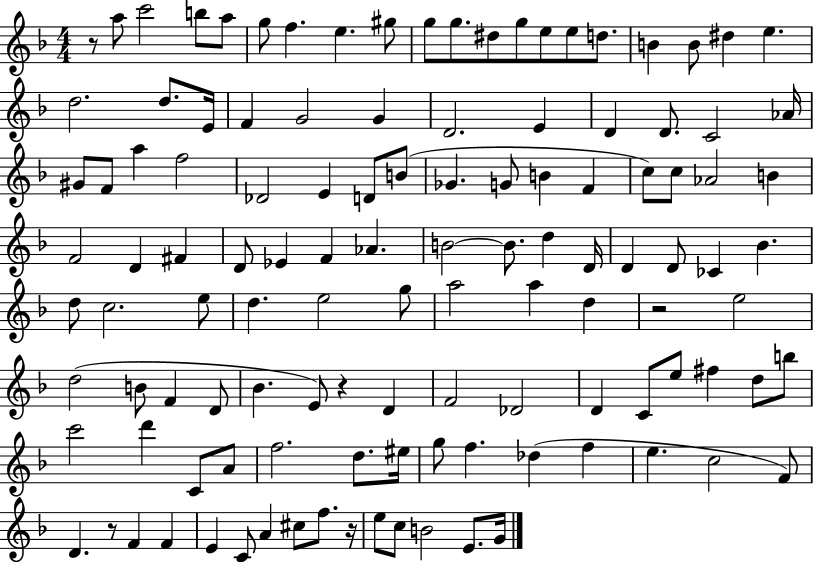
X:1
T:
M:4/4
L:1/8
K:F
z a c'4 =b a | g f3 e3 ^g | g g3/2 ^d g e e =d3/2 | =B2 =B ^d2 e3 |
d6 d3/2 E/2 | F2 G4 G2 | D6 E2 | D2 D3/2 C4 _A/2 |
^G F a2 f4 | _D4 E2 =D (=B | _G3 =G =B2 F2 | c) c _A4 =B2 |
F4 D2 ^F2 | D _E2 F2 _A3 | =B4- =B3/2 d2 D/2 | D2 D _C2 B3 |
d c6 e | d3 e4 g | a4 a2 d2 | z4 e4 |
(d4 =B F2 D | B3 E) z2 D2 | F4 _D4 | D2 C e ^f2 d =b |
c'4 d'2 C A | f6 d3/2 ^e/2 | g f3 (_d2 f2 | e3 c4 F) |
D3 z F2 F2 | E2 C A2 ^c f3/2 z/2 | e c =B4 E3/2 G/2 |]